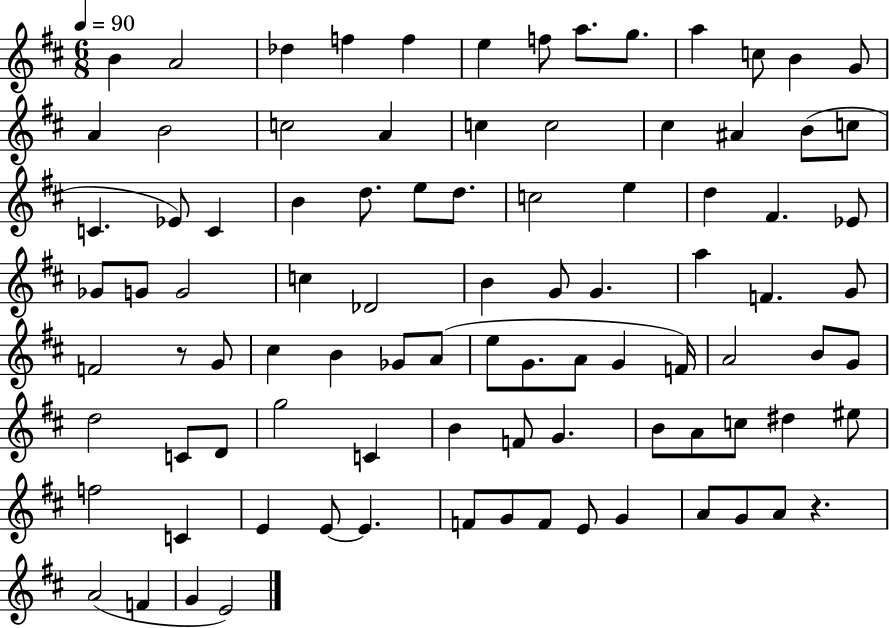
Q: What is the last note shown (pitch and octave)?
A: E4